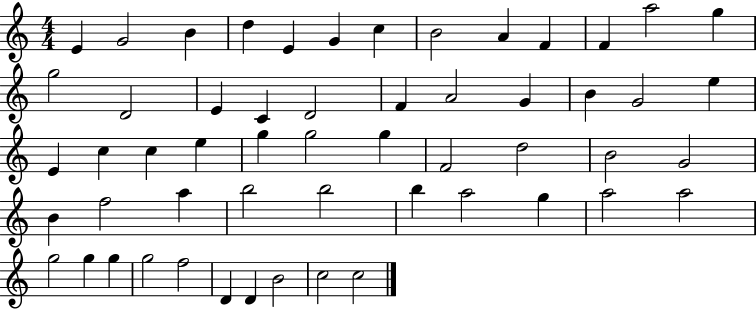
{
  \clef treble
  \numericTimeSignature
  \time 4/4
  \key c \major
  e'4 g'2 b'4 | d''4 e'4 g'4 c''4 | b'2 a'4 f'4 | f'4 a''2 g''4 | \break g''2 d'2 | e'4 c'4 d'2 | f'4 a'2 g'4 | b'4 g'2 e''4 | \break e'4 c''4 c''4 e''4 | g''4 g''2 g''4 | f'2 d''2 | b'2 g'2 | \break b'4 f''2 a''4 | b''2 b''2 | b''4 a''2 g''4 | a''2 a''2 | \break g''2 g''4 g''4 | g''2 f''2 | d'4 d'4 b'2 | c''2 c''2 | \break \bar "|."
}